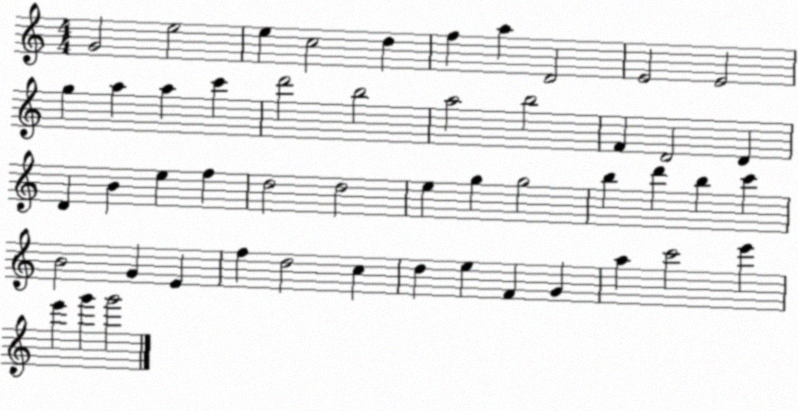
X:1
T:
M:4/4
L:1/8
K:C
G4 e4 | e2 c4 d2 | f2 a2 D4 | E4 E4 |
g2 a2 a2 c'2 | d'4 b4 | a4 b4 | F2 D4 D2 |
D2 B2 e2 f2 | d4 d4 | e2 g2 g4 | b2 d'2 b2 c'2 |
B4 G2 E2 | f2 d4 c2 | d2 e2 F2 G2 | a2 c'4 e'2 |
e'2 g'2 g'4 |]